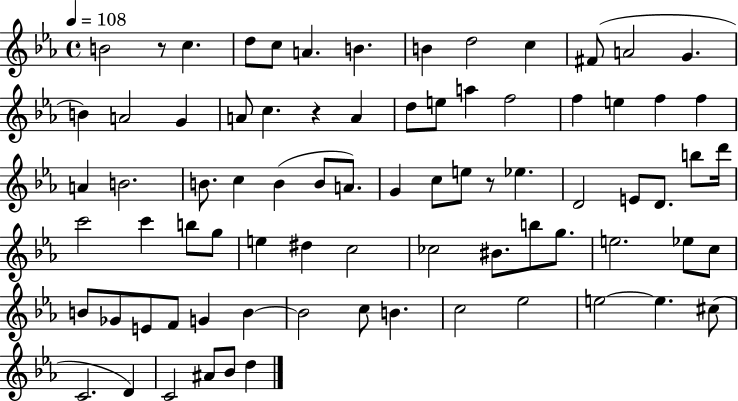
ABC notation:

X:1
T:
M:C
L:1/8
Q:1/4=108
K:Eb
=B4 z c3 | d c =A3 =B3 | =B2 d4 c2 | (^F =A4 G3 |
=B2) =A4 G2 | =A c3 z2 =A2 | d =e =a2 f4 | f2 =e2 f2 f2 |
=A2 =B6 | =B3/2 c2 (=B2 =B =A3/2) | G2 c =e z _e3 | D4 =E D3/2 =b d'/2 |
c'4 c'2 =b g | =e2 ^d2 c4 | _c4 ^B3/2 =b g3/2 | =e6 _e c |
=B _G =E F =G2 =B2- | =B4 c =B3 | c4 e4 | =e4- =e3 (^c |
C6 D2) | C4 ^A B d2 |]